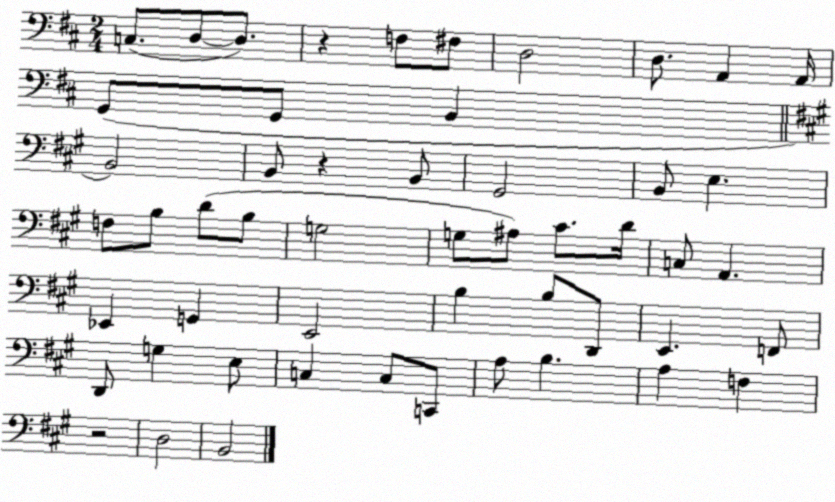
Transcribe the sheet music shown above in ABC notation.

X:1
T:
M:2/4
L:1/8
K:D clef=bass
(=C,3/2 D,- D,3/2) | z2 =F, ^F, | D,4 | D,3/2 A,,2 A,,/2 |
(G,, G,, B,,2 ||
K:A clef=bass
B,,4) | B,, z2 B,, | G,,4 | B,, E,3 |
=F, B, (D B, | =G,4 | =G, ^A,) C3/2 D/2 | =C, A,,3 |
_E,,2 =G,,2 | E,,4 | B,2 B, D,, | E,,3 =F,, |
D,, =G,2 E, | =C,2 =C, =C,, | A, B,3 | A,2 =F,2 |
z4 | D,4 | B,,4 |]